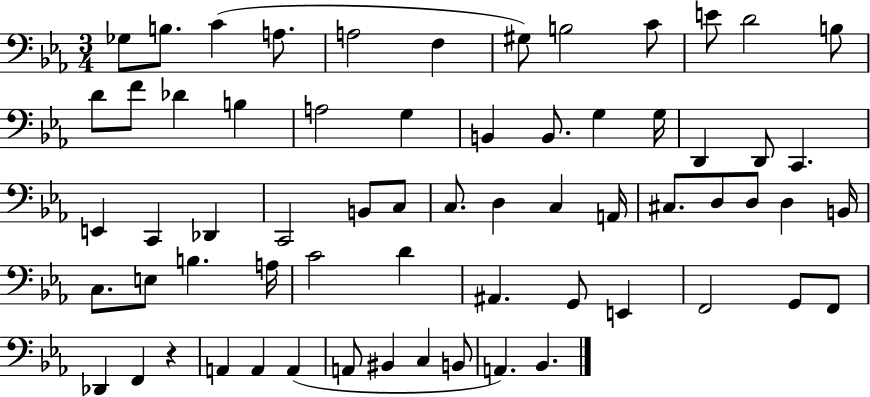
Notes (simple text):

Gb3/e B3/e. C4/q A3/e. A3/h F3/q G#3/e B3/h C4/e E4/e D4/h B3/e D4/e F4/e Db4/q B3/q A3/h G3/q B2/q B2/e. G3/q G3/s D2/q D2/e C2/q. E2/q C2/q Db2/q C2/h B2/e C3/e C3/e. D3/q C3/q A2/s C#3/e. D3/e D3/e D3/q B2/s C3/e. E3/e B3/q. A3/s C4/h D4/q A#2/q. G2/e E2/q F2/h G2/e F2/e Db2/q F2/q R/q A2/q A2/q A2/q A2/e B#2/q C3/q B2/e A2/q. Bb2/q.